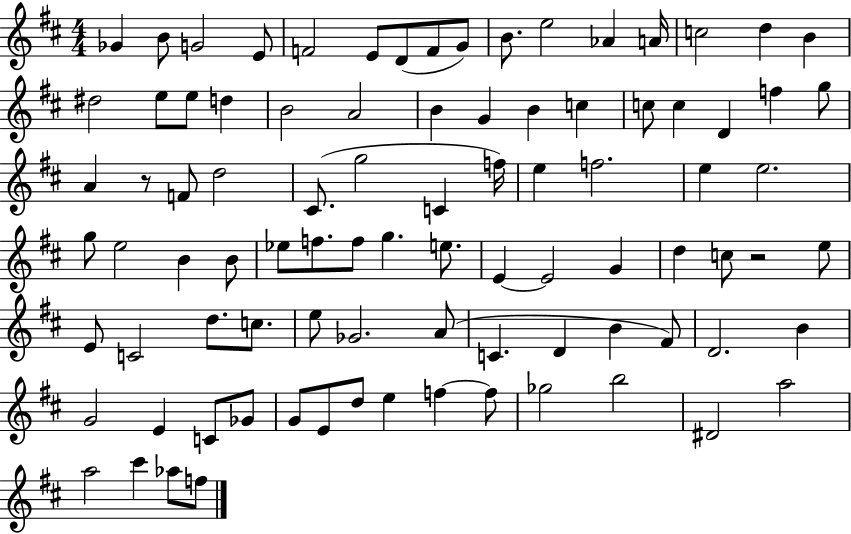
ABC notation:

X:1
T:
M:4/4
L:1/8
K:D
_G2 B =G4 E | =F4 E (D =F G) | B3/2 e4 _A2 =A/2 | =c4 d2 B2 |
^d4 e e =d2 | B4 A4 | B2 G2 B2 =c2 | =c =c2 D2 =f2 g |
A2 z =F d4 | (C3/2 g4 =C2 =f/2) | e2 =f6 | e2 e6 |
g e4 B2 B | _e =f3/2 =f g3 =e3/2 | E2- E4 G2 | d2 =c z4 e |
E =C4 d3/2 =c3/2 | e _G6 (A | =C3 D2 B2 F) | D6 B2 |
G4 E2 =C _G | G E d e2 =f2- =f | _g4 b4 | ^D4 a4 |
a4 c'2 _a =f |]